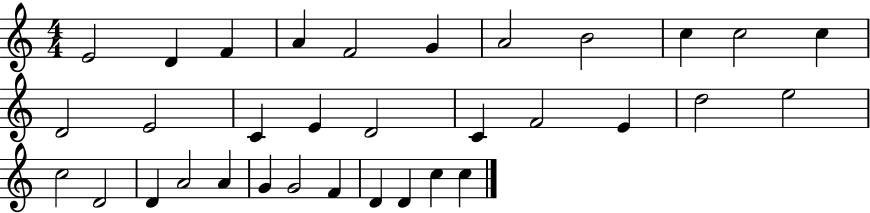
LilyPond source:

{
  \clef treble
  \numericTimeSignature
  \time 4/4
  \key c \major
  e'2 d'4 f'4 | a'4 f'2 g'4 | a'2 b'2 | c''4 c''2 c''4 | \break d'2 e'2 | c'4 e'4 d'2 | c'4 f'2 e'4 | d''2 e''2 | \break c''2 d'2 | d'4 a'2 a'4 | g'4 g'2 f'4 | d'4 d'4 c''4 c''4 | \break \bar "|."
}